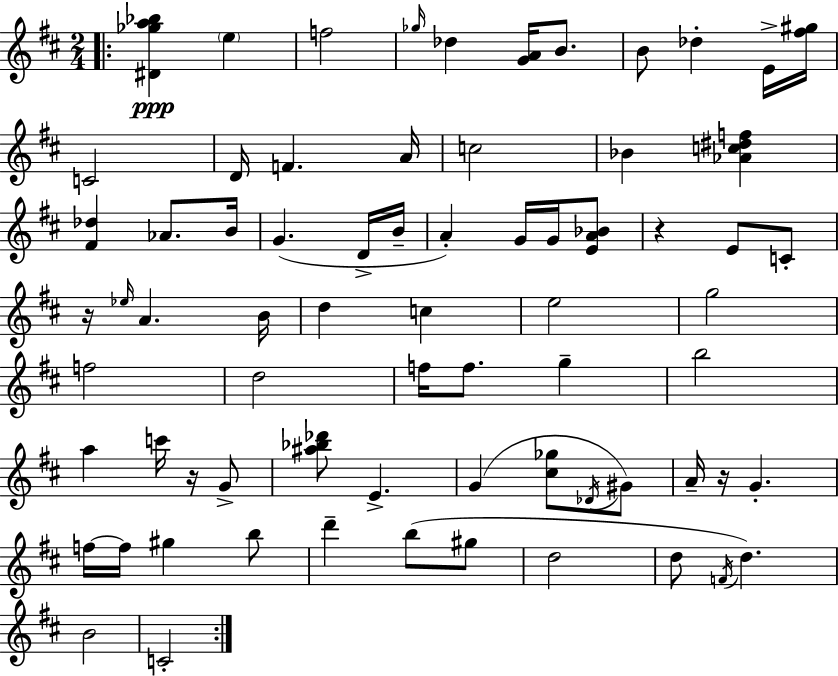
{
  \clef treble
  \numericTimeSignature
  \time 2/4
  \key d \major
  \repeat volta 2 { \bar ".|:" <dis' ges'' a'' bes''>4\ppp \parenthesize e''4 | f''2 | \grace { ges''16 } des''4 <g' a'>16 b'8. | b'8 des''4-. e'16-> <fis'' gis''>16 | \break c'2 | d'16 f'4. a'16 | c''2 | bes'4 <aes' c'' dis'' f''>4 | \break <fis' des''>4 aes'8. b'16 | g'4.( d'16-> b'16-- | a'4-.) g'16 g'16 <e' a' bes'>8 | r4 e'8 c'8-. | \break r16 \grace { ees''16 } a'4. b'16 | d''4 c''4 | e''2 | g''2 | \break f''2 | d''2 | f''16 f''8. g''4-- | b''2 | \break a''4 c'''16 r16 g'8-> | <ais'' bes'' des'''>8 e'4.-> | g'4( <cis'' ges''>8 \acciaccatura { des'16 }) gis'8 | a'16-- r16 g'4.-. | \break f''16~ f''16 gis''4 b''8 | d'''4-- b''8( gis''8 | d''2 | d''8 \acciaccatura { f'16 } d''4.) | \break b'2 | c'2-. | }
}